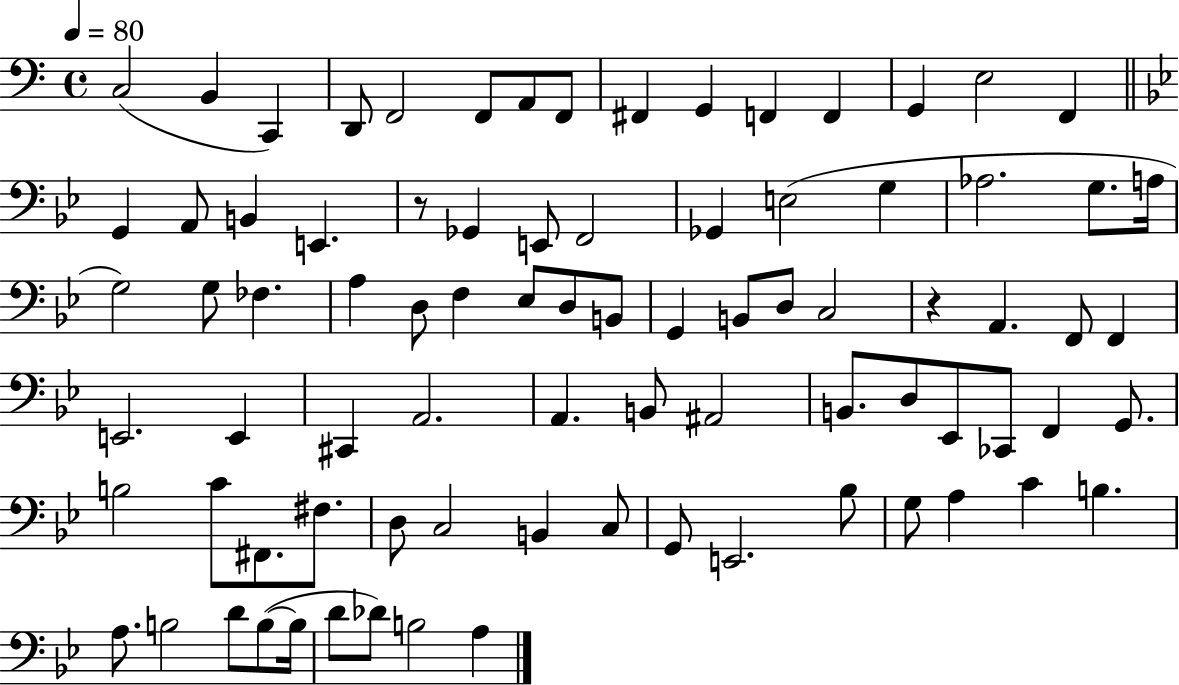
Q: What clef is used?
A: bass